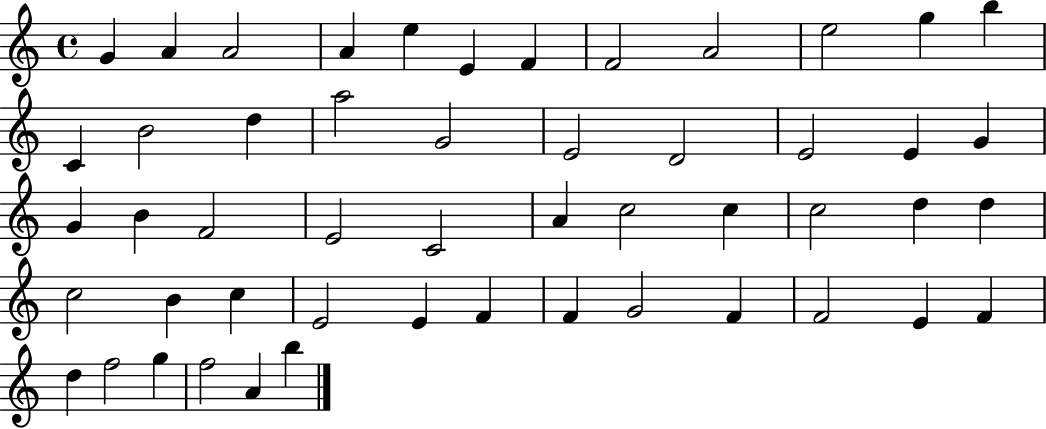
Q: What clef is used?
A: treble